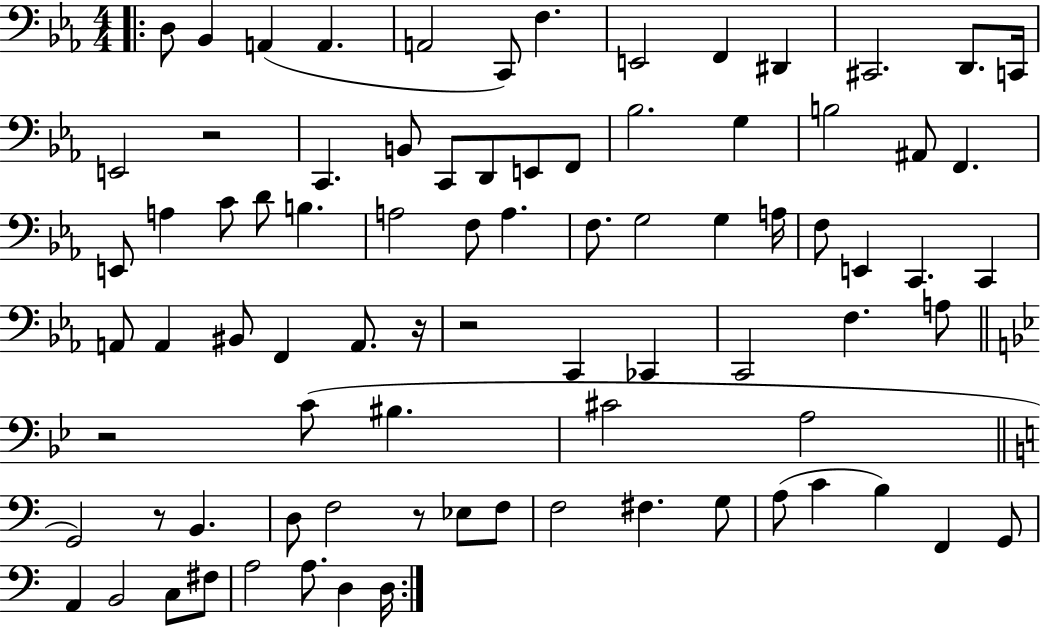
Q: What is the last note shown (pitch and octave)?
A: D3